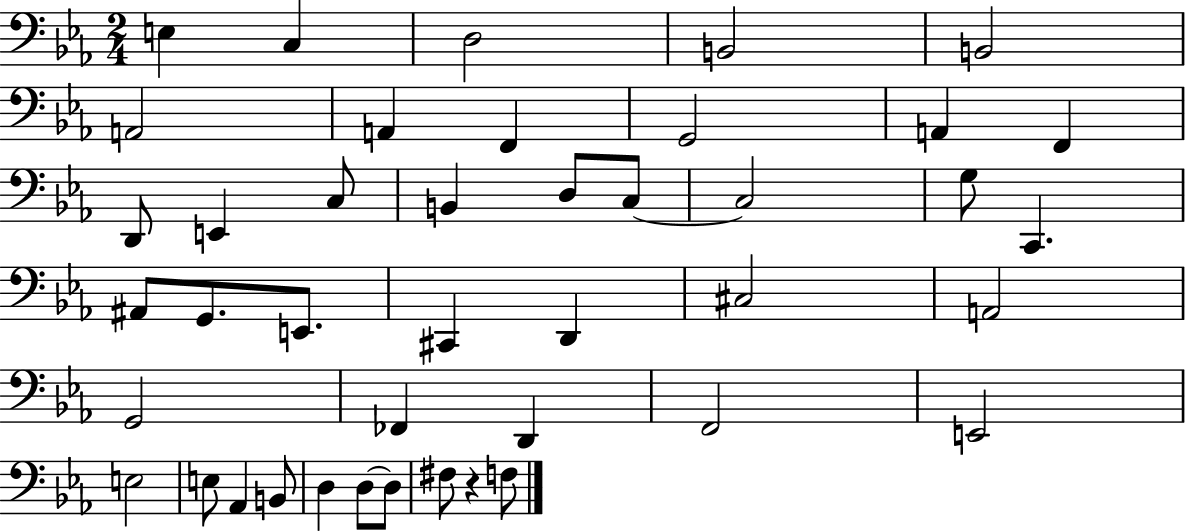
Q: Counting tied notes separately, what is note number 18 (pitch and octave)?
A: C3